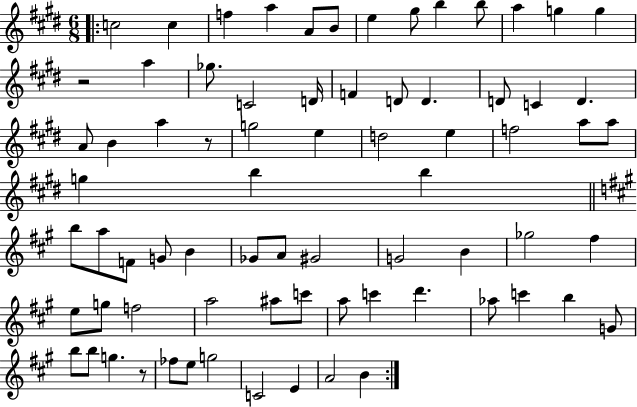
C5/h C5/q F5/q A5/q A4/e B4/e E5/q G#5/e B5/q B5/e A5/q G5/q G5/q R/h A5/q Gb5/e. C4/h D4/s F4/q D4/e D4/q. D4/e C4/q D4/q. A4/e B4/q A5/q R/e G5/h E5/q D5/h E5/q F5/h A5/e A5/e G5/q B5/q B5/q B5/e A5/e F4/e G4/e B4/q Gb4/e A4/e G#4/h G4/h B4/q Gb5/h F#5/q E5/e G5/e F5/h A5/h A#5/e C6/e A5/e C6/q D6/q. Ab5/e C6/q B5/q G4/e B5/e B5/e G5/q. R/e Fb5/e E5/e G5/h C4/h E4/q A4/h B4/q